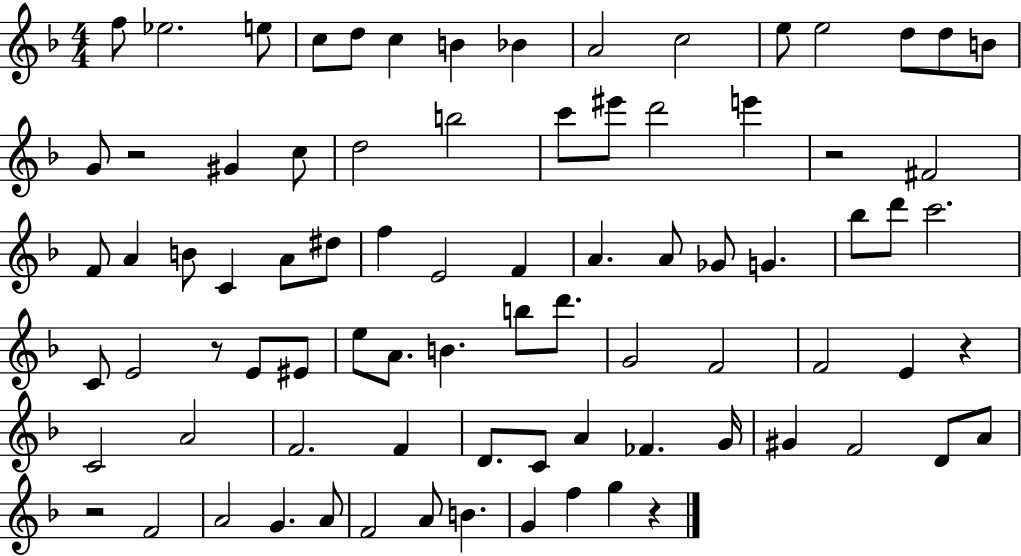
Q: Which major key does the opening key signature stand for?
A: F major